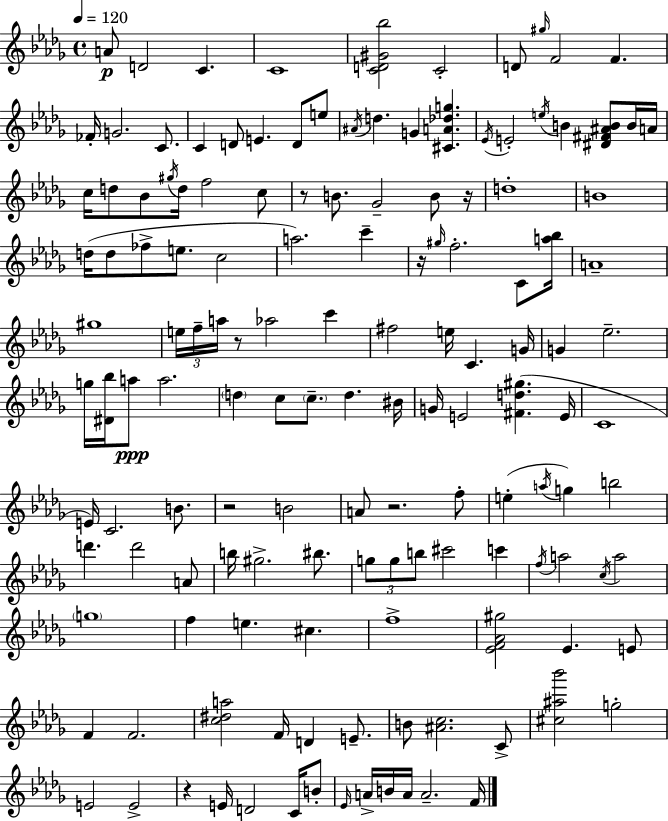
A4/e D4/h C4/q. C4/w [C4,D4,G#4,Bb5]/h C4/h D4/e {G#5/s} F4/h F4/q. Fb4/s G4/h. C4/e. C4/q D4/e E4/q. D4/e E5/e {A#4/s} D5/q. G4/q [C#4,A4,Db5,G5]/q. {Eb4/s} E4/h {E5/s} B4/q [D#4,F#4,A#4,B4]/e B4/s A4/s C5/s D5/e Bb4/e {G#5/s} D5/s F5/h C5/e R/e B4/e. Gb4/h B4/e R/s D5/w B4/w D5/s D5/e Fb5/e E5/e. C5/h A5/h. C6/q R/s {G#5/s} F5/h. C4/e [A5,Bb5]/s A4/w G#5/w 3(E5/s F5/s A5/s) R/e Ab5/h C6/q F#5/h E5/s C4/q. G4/s G4/q Eb5/h. G5/s [D#4,Bb5]/s A5/e A5/h. D5/q C5/e C5/e. D5/q. B#4/s G4/s E4/h [F#4,D5,G#5]/q. E4/s C4/w E4/s C4/h. B4/e. R/h B4/h A4/e R/h. F5/e E5/q {A5/s} G5/q B5/h D6/q. D6/h A4/e B5/s G#5/h. B#5/e. 3(G5/e G5/e B5/e) C#6/h C6/q {F5/s} A5/h {C5/s} A5/h G5/w F5/q E5/q. C#5/q. F5/w [Eb4,F4,Ab4,G#5]/h Eb4/q. E4/e F4/q F4/h. [C5,D#5,A5]/h F4/s D4/q E4/e. B4/e [A#4,C5]/h. C4/e [C#5,A#5,Bb6]/h G5/h E4/h E4/h R/q E4/s D4/h C4/s B4/e {Eb4/s} A4/s B4/s A4/s A4/h. F4/s